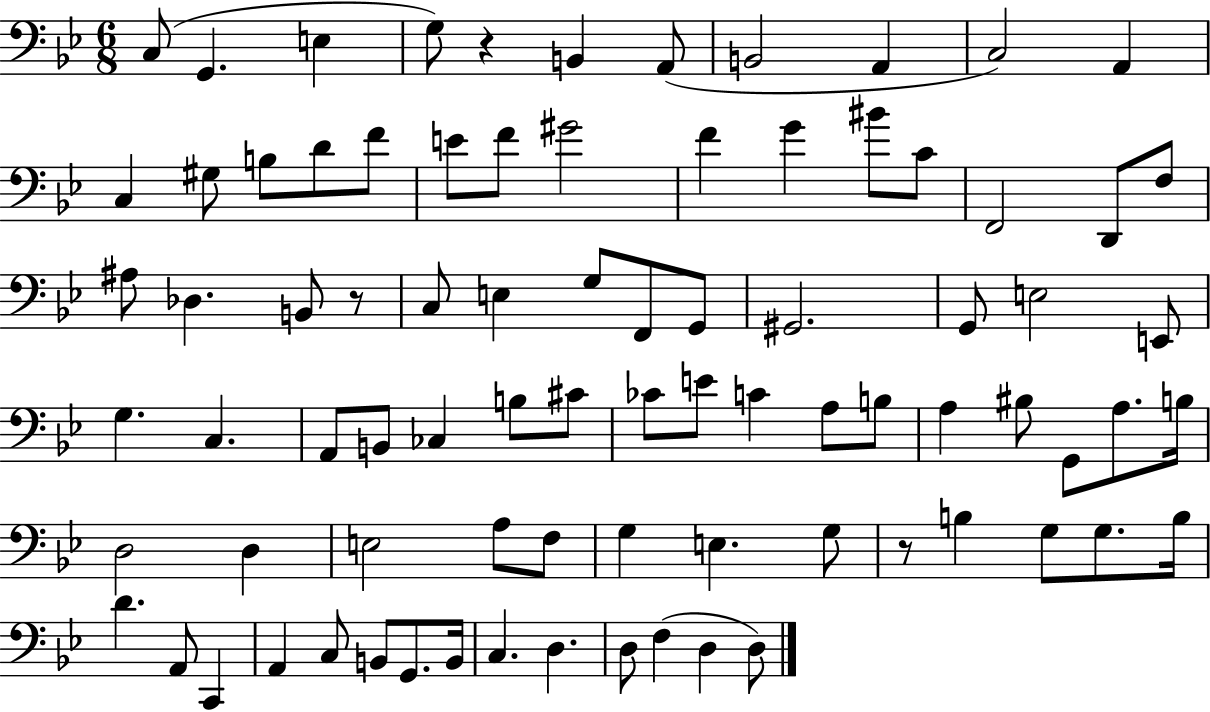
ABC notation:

X:1
T:
M:6/8
L:1/8
K:Bb clef=bass
(C, G,,3 =E,2 | G,) z2 =B,,2 (A,, | =B,,4 A,,2 | C,4) A,,2 |
C,2 ^G, =B, D F | =E F ^G4 | F2 G2 ^B C | F,,4 D,, F, |
^A, _D,3 =B,, z | C, =E,2 G, F,, G,, | ^G,,6 | G,, =E,4 =E,, |
G,3 C,3 | A,, =B,, _C,2 =B, ^C | _C =E =C2 A, =B, | A,2 ^B, G,, A,3/2 =B,/2 |
D,4 D,2 | =E,4 A, F, | G,2 =E,3 G, | z =B,2 G, G,3/2 =B,/2 |
D3 A,, C,,2 | A,,2 C, =B,, G,,3/2 =B,,/2 | C,3 D,3 | D, (F,2 D,2 D,) |]